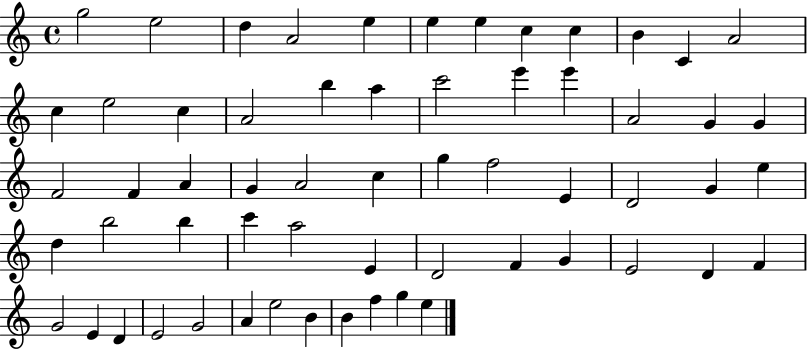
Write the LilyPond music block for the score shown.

{
  \clef treble
  \time 4/4
  \defaultTimeSignature
  \key c \major
  g''2 e''2 | d''4 a'2 e''4 | e''4 e''4 c''4 c''4 | b'4 c'4 a'2 | \break c''4 e''2 c''4 | a'2 b''4 a''4 | c'''2 e'''4 e'''4 | a'2 g'4 g'4 | \break f'2 f'4 a'4 | g'4 a'2 c''4 | g''4 f''2 e'4 | d'2 g'4 e''4 | \break d''4 b''2 b''4 | c'''4 a''2 e'4 | d'2 f'4 g'4 | e'2 d'4 f'4 | \break g'2 e'4 d'4 | e'2 g'2 | a'4 e''2 b'4 | b'4 f''4 g''4 e''4 | \break \bar "|."
}